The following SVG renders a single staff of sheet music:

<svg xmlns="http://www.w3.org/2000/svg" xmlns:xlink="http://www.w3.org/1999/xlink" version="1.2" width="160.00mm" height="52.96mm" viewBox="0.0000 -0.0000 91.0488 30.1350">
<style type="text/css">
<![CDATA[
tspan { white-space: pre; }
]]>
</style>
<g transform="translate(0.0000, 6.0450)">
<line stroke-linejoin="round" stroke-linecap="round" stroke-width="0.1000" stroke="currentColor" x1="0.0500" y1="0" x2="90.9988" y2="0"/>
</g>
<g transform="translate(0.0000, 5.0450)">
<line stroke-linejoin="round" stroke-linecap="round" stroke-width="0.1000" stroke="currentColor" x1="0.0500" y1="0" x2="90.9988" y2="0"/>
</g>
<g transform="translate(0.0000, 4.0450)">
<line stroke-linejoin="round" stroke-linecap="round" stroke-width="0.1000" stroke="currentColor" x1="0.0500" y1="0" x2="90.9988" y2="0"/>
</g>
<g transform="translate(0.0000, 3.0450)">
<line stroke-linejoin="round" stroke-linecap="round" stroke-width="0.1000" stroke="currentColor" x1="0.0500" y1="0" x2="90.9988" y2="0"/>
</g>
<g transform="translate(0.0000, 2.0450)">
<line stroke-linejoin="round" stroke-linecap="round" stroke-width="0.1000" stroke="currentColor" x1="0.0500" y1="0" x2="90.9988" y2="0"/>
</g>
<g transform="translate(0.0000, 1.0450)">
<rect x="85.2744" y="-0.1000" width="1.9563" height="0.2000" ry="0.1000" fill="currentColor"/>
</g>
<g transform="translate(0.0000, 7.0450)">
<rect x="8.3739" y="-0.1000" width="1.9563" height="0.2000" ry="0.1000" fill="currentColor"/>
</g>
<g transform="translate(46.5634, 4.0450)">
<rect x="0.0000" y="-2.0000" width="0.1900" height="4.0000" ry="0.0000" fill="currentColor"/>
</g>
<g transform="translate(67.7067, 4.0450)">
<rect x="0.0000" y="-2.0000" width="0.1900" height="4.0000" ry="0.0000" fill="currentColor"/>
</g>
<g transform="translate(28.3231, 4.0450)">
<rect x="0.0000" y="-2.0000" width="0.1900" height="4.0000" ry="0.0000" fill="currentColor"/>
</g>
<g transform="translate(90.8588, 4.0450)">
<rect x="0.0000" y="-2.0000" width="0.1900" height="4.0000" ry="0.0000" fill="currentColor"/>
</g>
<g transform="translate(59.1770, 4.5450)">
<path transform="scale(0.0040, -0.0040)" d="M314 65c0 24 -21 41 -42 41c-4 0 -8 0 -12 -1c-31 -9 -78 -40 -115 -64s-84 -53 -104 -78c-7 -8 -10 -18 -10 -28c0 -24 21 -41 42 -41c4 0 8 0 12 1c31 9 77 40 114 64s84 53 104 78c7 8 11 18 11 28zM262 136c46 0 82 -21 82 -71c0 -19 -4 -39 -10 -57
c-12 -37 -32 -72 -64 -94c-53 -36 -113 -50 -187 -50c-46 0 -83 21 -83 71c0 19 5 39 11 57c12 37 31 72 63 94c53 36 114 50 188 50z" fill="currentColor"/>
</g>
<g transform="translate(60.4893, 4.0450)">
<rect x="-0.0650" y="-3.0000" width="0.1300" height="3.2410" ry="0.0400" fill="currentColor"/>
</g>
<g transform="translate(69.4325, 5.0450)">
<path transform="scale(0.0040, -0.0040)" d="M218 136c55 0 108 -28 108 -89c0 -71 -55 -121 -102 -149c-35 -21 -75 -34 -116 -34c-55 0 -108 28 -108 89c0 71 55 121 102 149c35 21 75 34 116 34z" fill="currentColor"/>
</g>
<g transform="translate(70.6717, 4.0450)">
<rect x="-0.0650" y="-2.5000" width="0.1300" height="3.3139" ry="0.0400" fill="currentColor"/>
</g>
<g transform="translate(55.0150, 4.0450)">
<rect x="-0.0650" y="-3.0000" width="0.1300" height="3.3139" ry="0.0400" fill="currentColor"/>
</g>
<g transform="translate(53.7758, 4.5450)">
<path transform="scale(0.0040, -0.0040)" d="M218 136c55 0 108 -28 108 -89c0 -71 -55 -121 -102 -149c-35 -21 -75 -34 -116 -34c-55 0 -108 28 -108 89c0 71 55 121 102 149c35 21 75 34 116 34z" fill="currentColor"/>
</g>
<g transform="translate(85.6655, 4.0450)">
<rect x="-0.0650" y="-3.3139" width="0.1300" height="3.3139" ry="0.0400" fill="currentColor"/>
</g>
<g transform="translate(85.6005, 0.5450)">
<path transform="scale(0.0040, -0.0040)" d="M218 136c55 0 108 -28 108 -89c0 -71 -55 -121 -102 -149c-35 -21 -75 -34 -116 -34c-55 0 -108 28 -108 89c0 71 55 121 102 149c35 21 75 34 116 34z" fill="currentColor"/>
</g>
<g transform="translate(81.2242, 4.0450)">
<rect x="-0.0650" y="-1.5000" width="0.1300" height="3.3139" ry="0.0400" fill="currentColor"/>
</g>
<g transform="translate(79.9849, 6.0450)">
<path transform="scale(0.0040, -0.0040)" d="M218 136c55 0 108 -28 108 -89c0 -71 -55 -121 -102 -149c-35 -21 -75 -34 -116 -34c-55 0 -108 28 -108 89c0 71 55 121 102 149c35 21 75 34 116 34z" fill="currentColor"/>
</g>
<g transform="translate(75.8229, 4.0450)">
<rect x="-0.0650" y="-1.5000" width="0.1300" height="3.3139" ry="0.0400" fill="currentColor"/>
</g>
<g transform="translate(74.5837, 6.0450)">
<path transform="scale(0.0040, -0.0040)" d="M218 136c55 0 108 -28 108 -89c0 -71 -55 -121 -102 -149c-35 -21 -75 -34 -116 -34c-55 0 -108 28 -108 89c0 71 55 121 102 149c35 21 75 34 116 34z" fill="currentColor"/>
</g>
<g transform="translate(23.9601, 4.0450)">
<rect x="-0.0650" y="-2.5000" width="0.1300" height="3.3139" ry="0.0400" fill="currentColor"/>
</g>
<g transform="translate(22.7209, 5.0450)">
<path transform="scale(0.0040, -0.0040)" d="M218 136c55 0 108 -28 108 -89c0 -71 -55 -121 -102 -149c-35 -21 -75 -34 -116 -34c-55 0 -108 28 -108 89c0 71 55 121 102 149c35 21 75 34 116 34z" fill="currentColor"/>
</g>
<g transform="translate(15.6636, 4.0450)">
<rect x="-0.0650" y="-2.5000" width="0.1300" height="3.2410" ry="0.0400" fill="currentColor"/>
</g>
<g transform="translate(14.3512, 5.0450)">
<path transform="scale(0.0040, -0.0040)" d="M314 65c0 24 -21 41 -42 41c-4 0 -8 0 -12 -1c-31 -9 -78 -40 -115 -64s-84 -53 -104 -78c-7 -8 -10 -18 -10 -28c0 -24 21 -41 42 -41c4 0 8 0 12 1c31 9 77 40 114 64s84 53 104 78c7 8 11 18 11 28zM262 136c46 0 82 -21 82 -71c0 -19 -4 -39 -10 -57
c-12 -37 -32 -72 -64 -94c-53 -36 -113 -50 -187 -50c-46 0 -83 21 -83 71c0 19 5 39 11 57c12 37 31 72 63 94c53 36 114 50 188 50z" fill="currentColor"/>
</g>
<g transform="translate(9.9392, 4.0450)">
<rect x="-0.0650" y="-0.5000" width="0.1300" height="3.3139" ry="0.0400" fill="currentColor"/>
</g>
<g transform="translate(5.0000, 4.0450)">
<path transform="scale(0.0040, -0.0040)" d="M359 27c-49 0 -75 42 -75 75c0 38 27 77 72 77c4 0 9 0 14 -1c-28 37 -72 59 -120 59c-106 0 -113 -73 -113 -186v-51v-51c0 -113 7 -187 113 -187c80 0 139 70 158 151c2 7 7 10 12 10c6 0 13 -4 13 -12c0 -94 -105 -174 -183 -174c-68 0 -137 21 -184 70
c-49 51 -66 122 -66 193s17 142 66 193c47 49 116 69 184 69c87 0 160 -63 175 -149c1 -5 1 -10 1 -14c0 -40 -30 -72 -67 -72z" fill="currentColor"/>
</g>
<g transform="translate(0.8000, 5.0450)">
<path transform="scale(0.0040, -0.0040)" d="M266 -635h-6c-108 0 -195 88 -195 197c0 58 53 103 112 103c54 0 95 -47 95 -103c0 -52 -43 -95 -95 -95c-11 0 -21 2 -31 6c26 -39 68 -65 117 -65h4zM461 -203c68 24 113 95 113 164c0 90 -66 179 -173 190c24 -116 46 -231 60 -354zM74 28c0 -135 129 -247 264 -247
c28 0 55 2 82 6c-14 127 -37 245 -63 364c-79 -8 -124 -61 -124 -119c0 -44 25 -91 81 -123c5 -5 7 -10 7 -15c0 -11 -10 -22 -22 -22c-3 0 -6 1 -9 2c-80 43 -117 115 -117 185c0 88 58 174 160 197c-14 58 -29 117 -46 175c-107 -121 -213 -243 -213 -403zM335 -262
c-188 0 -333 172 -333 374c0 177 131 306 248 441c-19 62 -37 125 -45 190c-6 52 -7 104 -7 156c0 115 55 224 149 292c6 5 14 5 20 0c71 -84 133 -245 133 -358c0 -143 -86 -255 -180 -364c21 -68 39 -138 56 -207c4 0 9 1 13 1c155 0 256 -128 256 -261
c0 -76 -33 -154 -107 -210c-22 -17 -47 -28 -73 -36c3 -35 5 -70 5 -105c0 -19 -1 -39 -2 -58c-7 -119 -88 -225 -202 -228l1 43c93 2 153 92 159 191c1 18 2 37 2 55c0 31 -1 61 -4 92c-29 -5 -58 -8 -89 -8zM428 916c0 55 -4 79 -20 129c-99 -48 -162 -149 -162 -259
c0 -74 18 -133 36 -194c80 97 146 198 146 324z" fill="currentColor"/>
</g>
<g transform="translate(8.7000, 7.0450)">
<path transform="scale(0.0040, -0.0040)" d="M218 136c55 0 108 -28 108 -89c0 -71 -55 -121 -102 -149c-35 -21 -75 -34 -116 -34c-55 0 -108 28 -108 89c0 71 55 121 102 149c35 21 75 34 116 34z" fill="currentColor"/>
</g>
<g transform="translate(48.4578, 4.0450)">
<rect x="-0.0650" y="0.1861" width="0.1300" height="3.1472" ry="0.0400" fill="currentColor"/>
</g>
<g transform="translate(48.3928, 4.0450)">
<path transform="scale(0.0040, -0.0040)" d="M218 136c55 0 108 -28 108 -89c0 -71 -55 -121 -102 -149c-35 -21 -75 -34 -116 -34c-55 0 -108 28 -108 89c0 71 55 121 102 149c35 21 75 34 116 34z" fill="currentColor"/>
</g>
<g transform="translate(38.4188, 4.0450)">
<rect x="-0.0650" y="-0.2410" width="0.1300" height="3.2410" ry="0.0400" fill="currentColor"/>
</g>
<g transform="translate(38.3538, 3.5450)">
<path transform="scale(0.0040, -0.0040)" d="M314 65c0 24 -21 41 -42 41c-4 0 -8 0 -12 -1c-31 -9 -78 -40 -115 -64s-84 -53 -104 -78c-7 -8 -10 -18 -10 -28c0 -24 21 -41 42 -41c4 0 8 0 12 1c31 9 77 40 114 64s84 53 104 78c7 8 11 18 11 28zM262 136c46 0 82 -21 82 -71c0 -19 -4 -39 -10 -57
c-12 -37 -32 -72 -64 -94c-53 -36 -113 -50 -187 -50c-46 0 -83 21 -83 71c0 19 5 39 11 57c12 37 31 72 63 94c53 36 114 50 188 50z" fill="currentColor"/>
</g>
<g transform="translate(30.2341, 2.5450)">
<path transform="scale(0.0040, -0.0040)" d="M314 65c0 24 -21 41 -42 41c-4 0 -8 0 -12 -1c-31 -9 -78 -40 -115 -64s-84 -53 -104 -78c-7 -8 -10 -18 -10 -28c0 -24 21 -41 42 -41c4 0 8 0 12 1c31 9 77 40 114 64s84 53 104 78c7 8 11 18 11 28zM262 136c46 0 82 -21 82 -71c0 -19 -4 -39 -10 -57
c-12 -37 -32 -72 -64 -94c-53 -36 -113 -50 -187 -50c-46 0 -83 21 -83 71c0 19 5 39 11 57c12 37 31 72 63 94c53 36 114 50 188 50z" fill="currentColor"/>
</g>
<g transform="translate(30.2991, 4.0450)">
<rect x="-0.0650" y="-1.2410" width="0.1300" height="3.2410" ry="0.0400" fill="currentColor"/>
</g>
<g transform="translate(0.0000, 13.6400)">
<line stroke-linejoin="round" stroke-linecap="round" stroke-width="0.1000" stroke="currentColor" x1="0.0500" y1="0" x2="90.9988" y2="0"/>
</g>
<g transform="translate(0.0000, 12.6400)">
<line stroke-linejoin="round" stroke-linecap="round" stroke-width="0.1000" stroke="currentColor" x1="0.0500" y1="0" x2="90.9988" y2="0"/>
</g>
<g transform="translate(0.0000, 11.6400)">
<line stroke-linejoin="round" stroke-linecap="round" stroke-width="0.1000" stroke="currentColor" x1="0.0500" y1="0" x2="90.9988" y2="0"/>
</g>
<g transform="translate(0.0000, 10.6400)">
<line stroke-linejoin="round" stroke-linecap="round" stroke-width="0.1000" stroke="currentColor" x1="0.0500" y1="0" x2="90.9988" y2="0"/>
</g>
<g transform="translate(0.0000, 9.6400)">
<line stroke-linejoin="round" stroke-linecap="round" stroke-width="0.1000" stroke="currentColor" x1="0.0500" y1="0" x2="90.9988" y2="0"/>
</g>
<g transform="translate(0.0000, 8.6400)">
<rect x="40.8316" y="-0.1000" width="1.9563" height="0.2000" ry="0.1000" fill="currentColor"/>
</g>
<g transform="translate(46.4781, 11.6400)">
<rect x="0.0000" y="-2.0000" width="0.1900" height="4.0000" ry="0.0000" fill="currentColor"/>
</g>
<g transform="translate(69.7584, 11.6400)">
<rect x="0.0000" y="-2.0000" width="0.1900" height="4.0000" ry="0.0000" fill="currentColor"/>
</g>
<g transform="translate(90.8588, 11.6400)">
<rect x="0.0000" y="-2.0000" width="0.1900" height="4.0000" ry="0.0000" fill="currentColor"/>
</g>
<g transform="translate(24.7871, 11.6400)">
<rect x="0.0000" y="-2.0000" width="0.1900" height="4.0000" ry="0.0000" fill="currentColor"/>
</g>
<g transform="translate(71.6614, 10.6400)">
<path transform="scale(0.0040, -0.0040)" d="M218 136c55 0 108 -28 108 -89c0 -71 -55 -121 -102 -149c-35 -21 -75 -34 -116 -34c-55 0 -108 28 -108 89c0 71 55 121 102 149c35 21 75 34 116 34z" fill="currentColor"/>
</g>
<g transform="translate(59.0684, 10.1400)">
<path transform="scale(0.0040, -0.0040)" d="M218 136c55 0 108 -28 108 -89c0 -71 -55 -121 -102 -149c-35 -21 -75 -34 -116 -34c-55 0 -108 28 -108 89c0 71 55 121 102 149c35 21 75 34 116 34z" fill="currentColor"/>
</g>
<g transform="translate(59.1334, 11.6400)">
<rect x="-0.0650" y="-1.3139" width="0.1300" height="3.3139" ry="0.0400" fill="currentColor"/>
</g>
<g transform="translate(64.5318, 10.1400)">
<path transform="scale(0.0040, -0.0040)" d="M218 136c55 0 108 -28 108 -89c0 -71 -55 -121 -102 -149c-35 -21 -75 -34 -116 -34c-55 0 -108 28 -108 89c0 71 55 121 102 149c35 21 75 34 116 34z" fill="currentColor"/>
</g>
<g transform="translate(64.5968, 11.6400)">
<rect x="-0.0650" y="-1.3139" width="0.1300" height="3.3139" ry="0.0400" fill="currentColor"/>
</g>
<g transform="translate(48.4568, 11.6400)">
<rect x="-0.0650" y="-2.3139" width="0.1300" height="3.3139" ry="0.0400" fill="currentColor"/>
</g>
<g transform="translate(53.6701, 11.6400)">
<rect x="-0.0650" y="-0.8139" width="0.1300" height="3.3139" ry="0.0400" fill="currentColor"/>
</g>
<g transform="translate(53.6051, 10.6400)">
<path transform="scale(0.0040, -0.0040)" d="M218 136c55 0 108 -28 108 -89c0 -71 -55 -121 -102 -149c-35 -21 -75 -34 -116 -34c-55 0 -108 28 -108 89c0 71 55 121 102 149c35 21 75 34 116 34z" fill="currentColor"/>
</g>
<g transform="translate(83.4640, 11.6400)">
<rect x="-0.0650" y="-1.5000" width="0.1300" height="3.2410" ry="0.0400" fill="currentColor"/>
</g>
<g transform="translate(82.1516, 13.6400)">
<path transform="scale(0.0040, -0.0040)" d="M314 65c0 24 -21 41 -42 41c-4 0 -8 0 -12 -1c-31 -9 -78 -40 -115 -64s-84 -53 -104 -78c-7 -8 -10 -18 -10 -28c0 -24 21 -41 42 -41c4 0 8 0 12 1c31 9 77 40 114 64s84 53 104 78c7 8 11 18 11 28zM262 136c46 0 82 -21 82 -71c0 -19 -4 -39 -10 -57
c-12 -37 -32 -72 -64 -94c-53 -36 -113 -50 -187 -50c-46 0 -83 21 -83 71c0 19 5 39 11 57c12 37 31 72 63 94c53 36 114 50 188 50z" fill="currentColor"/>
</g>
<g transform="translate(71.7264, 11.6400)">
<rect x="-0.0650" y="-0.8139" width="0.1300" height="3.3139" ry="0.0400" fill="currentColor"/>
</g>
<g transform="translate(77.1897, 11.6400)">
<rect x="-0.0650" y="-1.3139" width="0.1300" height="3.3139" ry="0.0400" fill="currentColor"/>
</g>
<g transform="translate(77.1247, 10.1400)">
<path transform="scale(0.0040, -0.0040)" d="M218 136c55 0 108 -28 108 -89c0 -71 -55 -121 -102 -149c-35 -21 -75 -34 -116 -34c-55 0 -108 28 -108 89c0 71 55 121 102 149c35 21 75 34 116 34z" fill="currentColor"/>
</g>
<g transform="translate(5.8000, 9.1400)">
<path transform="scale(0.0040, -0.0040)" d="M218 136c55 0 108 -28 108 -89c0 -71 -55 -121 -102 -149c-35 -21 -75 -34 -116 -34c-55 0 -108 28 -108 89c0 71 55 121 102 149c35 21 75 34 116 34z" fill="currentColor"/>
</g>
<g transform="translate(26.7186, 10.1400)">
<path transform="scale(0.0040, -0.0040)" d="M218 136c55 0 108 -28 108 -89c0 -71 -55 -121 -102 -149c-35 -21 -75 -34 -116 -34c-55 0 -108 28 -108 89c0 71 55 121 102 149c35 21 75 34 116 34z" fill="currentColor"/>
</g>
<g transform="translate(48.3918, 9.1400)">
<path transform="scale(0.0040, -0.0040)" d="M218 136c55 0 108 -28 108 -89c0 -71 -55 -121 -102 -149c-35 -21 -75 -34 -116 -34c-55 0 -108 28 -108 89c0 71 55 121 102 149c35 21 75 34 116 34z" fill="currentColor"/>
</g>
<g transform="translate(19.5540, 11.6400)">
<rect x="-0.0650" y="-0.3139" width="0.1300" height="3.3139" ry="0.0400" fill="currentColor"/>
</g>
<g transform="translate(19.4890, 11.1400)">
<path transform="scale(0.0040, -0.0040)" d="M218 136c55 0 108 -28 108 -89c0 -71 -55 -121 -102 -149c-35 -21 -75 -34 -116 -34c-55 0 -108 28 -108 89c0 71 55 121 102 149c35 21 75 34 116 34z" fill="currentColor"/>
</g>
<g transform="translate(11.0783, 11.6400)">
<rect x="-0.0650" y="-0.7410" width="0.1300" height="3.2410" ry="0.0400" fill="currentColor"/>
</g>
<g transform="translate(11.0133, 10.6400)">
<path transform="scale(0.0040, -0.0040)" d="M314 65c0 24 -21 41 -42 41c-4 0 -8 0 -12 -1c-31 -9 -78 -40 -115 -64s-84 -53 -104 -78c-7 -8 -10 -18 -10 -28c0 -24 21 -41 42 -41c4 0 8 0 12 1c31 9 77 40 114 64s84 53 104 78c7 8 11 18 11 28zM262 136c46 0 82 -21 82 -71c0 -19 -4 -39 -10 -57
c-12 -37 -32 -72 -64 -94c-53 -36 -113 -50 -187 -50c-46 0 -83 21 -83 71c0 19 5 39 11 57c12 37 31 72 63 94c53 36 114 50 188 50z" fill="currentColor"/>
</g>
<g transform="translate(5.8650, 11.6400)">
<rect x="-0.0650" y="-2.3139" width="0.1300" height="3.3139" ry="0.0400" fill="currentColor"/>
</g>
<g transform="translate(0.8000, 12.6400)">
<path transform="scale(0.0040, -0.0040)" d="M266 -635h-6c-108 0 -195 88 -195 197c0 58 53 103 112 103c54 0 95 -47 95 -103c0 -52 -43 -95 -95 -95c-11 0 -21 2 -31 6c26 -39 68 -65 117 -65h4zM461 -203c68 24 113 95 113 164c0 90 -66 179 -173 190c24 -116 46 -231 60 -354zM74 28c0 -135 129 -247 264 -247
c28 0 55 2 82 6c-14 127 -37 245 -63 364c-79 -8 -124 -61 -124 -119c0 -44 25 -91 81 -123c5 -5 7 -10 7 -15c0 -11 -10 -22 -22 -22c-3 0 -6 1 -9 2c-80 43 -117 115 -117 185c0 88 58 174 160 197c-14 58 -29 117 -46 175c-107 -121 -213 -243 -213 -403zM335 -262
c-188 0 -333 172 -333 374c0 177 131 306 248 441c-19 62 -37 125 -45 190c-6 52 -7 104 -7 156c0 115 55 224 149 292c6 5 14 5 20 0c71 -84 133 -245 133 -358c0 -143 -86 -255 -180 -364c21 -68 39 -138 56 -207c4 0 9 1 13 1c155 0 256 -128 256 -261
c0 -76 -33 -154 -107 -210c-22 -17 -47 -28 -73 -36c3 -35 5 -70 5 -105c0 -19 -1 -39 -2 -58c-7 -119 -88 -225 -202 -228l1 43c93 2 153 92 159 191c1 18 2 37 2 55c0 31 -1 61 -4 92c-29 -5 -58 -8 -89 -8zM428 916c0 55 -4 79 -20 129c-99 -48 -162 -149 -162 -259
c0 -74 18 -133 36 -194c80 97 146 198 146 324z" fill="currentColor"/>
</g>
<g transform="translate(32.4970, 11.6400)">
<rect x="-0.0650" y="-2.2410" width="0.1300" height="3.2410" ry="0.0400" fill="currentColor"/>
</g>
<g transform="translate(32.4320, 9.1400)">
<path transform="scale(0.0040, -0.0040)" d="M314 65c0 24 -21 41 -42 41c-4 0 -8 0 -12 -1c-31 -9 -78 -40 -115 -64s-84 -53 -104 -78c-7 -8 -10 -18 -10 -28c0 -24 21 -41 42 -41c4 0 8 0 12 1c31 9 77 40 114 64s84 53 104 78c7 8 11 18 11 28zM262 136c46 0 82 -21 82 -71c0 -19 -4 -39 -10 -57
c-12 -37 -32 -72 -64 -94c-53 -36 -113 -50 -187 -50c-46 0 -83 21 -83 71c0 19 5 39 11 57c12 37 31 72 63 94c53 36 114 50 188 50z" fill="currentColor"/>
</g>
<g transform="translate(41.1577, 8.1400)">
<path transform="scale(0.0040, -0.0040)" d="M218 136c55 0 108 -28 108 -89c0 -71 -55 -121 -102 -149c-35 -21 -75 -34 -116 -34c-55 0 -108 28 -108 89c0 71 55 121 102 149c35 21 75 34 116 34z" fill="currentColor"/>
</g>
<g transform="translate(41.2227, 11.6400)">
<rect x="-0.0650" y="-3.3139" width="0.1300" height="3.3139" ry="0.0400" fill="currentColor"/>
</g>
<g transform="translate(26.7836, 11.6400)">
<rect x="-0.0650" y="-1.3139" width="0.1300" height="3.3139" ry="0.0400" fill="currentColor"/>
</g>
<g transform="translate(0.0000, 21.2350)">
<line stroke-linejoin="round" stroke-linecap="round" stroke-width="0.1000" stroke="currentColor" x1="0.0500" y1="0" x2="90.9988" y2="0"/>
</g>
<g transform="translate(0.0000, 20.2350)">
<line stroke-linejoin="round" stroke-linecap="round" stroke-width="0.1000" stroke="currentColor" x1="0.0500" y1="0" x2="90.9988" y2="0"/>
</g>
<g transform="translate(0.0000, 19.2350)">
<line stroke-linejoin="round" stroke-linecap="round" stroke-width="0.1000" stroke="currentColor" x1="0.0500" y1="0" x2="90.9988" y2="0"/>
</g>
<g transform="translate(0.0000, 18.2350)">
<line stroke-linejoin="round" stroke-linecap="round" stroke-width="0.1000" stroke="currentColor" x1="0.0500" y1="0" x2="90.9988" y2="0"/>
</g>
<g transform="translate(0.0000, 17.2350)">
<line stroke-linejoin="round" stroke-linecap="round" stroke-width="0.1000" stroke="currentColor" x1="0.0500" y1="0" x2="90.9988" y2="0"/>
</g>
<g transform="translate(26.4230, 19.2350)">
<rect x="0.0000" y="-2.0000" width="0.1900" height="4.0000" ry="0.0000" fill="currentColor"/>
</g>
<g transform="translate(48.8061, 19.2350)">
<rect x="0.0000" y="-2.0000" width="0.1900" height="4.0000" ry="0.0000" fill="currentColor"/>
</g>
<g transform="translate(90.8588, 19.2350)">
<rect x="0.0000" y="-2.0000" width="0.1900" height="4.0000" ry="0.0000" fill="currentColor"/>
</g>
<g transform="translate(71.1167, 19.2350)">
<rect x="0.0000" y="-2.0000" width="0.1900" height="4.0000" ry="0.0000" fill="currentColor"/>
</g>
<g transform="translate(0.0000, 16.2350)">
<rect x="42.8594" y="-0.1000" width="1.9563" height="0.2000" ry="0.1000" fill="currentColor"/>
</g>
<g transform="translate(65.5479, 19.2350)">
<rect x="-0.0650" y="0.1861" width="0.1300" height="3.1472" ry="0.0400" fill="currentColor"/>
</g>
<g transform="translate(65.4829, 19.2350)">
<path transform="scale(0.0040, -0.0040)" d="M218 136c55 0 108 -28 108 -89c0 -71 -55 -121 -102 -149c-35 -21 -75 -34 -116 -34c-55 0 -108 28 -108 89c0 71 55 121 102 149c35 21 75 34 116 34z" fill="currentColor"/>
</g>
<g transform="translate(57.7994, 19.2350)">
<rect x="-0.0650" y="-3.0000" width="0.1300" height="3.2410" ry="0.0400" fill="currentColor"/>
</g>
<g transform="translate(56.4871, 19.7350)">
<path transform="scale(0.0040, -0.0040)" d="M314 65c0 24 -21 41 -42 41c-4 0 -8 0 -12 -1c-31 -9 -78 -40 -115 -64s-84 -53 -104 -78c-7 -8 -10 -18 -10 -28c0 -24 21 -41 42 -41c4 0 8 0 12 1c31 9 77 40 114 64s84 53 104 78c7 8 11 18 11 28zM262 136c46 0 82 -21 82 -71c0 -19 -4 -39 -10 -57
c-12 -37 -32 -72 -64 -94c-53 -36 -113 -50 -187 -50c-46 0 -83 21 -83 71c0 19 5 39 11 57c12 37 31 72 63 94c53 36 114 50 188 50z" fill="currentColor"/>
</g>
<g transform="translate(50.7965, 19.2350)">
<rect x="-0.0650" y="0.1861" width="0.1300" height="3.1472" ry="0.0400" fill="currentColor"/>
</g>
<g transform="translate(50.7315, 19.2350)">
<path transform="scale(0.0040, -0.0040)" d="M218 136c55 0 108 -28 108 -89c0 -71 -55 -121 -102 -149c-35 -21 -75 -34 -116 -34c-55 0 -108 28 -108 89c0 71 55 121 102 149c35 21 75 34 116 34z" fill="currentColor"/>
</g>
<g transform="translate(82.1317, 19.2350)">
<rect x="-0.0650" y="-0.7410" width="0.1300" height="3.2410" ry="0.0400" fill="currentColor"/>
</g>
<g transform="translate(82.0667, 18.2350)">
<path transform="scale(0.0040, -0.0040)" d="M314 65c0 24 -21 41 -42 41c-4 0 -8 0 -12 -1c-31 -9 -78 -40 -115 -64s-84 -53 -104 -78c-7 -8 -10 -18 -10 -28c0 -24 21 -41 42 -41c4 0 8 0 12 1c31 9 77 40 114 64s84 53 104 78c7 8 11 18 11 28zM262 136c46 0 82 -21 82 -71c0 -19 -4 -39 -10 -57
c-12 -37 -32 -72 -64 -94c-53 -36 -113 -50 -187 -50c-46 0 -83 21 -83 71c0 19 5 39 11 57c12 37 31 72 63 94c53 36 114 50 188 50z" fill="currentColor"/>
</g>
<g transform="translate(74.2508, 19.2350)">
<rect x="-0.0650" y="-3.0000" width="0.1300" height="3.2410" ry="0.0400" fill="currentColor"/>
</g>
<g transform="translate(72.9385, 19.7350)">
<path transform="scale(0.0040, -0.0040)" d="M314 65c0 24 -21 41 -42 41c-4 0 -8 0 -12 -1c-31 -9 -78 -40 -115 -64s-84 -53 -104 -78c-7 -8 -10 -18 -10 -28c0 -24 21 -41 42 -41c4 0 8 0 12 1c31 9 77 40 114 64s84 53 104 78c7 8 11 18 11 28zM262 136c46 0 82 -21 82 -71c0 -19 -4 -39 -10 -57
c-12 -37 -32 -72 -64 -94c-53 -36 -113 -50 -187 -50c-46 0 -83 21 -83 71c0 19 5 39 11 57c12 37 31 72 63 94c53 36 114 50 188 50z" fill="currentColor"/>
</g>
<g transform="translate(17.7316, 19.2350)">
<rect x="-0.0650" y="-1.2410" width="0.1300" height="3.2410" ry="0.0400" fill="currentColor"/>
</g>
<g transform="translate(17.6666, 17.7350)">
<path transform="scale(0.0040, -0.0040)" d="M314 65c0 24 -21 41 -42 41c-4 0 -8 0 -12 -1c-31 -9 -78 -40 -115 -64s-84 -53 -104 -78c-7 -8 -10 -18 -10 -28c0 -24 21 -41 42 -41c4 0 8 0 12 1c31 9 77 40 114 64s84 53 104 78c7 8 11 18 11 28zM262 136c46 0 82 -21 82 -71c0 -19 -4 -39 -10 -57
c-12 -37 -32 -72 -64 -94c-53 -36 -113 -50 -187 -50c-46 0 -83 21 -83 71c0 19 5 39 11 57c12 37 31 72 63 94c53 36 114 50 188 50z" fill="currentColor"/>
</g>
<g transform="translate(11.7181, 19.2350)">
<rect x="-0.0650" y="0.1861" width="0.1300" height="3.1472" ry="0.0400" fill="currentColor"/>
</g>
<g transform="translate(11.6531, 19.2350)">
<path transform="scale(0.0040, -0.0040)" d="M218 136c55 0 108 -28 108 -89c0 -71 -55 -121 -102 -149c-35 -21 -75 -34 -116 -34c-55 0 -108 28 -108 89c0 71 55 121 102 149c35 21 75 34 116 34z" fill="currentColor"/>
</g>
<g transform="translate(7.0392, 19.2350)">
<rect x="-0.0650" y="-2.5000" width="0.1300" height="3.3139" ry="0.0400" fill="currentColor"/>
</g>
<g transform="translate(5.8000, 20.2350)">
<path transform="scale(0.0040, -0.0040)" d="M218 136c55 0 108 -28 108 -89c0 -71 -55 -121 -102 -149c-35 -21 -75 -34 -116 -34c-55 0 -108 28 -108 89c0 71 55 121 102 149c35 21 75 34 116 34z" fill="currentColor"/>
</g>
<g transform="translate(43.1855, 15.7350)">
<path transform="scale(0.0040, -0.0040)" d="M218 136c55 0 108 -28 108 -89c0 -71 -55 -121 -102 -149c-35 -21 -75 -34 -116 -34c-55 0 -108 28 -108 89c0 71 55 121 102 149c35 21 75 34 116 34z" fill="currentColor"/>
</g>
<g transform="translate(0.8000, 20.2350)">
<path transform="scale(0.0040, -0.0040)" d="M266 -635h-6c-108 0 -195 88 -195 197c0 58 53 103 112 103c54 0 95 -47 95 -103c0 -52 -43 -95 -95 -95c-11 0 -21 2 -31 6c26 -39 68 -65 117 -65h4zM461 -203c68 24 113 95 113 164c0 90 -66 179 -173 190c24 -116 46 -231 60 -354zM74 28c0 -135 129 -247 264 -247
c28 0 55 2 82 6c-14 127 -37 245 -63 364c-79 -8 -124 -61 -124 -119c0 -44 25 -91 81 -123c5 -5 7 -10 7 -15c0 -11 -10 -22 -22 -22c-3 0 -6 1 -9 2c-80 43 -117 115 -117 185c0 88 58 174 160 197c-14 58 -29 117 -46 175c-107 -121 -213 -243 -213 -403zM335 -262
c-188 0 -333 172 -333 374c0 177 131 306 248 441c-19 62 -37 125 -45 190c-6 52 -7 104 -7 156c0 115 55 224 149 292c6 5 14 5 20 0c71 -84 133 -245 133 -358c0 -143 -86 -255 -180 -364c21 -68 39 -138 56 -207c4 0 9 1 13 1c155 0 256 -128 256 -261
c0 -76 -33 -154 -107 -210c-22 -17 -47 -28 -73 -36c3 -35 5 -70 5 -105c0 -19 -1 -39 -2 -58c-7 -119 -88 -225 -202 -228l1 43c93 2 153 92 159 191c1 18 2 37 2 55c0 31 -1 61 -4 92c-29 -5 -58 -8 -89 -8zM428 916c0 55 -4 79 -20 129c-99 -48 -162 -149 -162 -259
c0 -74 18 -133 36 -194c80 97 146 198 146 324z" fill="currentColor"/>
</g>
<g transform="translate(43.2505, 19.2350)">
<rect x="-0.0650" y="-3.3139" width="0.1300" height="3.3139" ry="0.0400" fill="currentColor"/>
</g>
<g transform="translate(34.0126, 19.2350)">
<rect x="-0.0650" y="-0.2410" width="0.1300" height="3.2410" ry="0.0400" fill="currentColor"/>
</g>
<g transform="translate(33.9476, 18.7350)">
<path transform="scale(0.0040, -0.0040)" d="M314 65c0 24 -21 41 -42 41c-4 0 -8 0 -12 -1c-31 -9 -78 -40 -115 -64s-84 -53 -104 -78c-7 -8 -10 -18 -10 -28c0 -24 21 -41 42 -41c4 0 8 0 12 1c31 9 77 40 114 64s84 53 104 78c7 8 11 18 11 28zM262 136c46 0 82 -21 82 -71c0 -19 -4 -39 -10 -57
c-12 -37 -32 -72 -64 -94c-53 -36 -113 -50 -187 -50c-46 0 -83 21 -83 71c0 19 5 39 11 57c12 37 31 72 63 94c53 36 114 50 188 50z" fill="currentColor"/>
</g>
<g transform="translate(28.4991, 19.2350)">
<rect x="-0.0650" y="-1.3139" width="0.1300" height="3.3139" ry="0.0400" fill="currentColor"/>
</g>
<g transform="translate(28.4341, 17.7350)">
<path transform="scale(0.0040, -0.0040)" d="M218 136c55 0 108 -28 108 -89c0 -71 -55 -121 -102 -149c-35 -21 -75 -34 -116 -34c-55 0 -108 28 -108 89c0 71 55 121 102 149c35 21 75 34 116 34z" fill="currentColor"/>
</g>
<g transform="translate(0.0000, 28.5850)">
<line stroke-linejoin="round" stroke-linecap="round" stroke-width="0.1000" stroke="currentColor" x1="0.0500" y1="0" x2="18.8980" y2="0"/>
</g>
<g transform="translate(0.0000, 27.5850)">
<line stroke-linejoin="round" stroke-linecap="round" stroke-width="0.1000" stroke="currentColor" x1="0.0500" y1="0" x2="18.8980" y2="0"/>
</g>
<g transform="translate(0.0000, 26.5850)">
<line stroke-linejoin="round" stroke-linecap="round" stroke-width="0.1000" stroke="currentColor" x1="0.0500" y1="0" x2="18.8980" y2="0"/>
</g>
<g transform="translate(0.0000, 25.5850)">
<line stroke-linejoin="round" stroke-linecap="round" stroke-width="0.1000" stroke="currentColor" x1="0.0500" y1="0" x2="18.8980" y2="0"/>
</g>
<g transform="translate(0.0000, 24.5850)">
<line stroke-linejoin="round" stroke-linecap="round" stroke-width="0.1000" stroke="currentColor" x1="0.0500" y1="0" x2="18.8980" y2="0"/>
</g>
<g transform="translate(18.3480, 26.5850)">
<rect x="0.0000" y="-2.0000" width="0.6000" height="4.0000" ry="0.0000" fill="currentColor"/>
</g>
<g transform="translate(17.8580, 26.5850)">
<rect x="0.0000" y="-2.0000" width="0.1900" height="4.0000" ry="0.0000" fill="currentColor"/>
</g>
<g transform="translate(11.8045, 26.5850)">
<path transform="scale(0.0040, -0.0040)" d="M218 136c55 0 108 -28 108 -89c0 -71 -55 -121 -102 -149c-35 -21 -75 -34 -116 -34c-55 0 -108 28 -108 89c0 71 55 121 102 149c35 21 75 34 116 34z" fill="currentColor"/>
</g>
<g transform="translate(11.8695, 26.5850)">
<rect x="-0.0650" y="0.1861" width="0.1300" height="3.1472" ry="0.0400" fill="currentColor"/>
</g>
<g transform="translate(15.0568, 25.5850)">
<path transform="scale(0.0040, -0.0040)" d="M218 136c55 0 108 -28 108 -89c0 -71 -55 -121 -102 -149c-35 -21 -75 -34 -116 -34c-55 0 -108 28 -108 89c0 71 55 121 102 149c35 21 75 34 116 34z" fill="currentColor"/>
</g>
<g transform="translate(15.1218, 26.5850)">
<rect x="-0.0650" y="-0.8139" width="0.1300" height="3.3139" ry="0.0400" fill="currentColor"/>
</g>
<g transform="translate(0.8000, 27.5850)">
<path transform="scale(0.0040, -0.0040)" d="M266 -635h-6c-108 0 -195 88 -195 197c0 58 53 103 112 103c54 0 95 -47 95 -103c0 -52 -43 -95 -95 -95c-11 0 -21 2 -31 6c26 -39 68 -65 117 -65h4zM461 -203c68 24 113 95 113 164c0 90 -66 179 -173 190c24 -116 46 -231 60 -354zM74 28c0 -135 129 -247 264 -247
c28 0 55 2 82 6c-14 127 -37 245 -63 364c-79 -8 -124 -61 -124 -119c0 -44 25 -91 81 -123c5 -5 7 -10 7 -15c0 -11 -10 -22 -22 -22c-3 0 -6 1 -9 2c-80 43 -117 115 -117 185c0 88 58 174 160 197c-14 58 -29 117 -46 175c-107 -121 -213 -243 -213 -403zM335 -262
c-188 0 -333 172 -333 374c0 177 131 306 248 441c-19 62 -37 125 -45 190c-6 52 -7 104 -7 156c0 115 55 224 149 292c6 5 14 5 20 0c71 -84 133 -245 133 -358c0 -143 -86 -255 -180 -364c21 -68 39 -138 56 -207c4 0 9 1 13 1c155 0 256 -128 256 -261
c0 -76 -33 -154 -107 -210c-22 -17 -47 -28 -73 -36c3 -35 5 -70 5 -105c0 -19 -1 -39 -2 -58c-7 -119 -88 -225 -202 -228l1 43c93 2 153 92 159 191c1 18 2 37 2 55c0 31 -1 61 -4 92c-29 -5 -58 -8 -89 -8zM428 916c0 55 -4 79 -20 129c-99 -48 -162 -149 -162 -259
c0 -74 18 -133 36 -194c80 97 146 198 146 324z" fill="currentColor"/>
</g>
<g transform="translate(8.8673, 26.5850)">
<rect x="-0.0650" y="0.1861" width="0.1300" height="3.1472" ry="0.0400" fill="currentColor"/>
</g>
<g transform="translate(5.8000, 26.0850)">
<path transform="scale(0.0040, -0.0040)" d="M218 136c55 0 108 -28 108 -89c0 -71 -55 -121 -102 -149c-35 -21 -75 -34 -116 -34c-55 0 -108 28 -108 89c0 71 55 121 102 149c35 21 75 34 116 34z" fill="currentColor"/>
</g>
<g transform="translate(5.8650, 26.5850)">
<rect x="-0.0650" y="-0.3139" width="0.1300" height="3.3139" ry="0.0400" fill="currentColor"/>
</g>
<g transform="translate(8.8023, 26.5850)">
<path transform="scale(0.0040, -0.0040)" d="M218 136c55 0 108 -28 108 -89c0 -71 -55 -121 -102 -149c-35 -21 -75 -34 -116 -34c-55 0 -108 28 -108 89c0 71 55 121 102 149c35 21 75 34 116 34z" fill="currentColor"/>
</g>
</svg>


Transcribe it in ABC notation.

X:1
T:
M:C
L:1/8
K:C
C2 G4 G2 | e4 c4 | B2 A2 A4 | G2 E2 E2 b2 |
g2 d4 c2 | e2 g4 b2 | g2 d2 e2 e2 | d2 e2 E4 |
G2 B2 e4 | e2 c4 b2 | B2 A4 B2 | A4 d4 |
c2 B2 B2 d2 |]